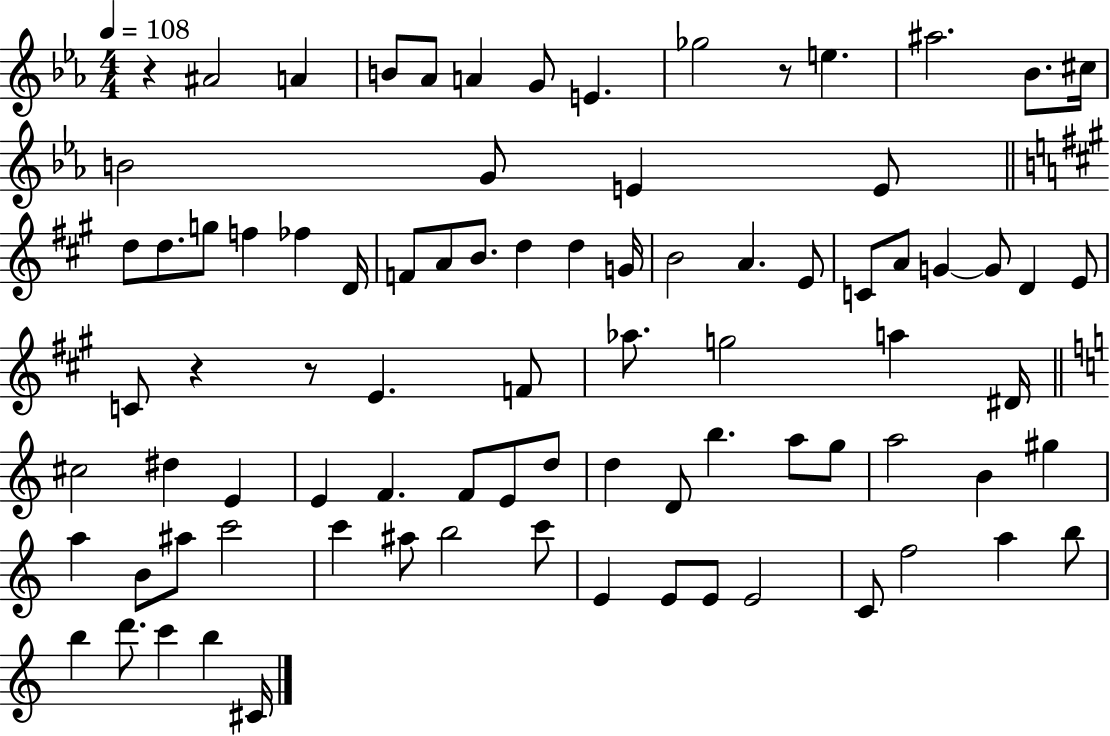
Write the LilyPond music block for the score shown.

{
  \clef treble
  \numericTimeSignature
  \time 4/4
  \key ees \major
  \tempo 4 = 108
  r4 ais'2 a'4 | b'8 aes'8 a'4 g'8 e'4. | ges''2 r8 e''4. | ais''2. bes'8. cis''16 | \break b'2 g'8 e'4 e'8 | \bar "||" \break \key a \major d''8 d''8. g''8 f''4 fes''4 d'16 | f'8 a'8 b'8. d''4 d''4 g'16 | b'2 a'4. e'8 | c'8 a'8 g'4~ g'8 d'4 e'8 | \break c'8 r4 r8 e'4. f'8 | aes''8. g''2 a''4 dis'16 | \bar "||" \break \key a \minor cis''2 dis''4 e'4 | e'4 f'4. f'8 e'8 d''8 | d''4 d'8 b''4. a''8 g''8 | a''2 b'4 gis''4 | \break a''4 b'8 ais''8 c'''2 | c'''4 ais''8 b''2 c'''8 | e'4 e'8 e'8 e'2 | c'8 f''2 a''4 b''8 | \break b''4 d'''8. c'''4 b''4 cis'16 | \bar "|."
}